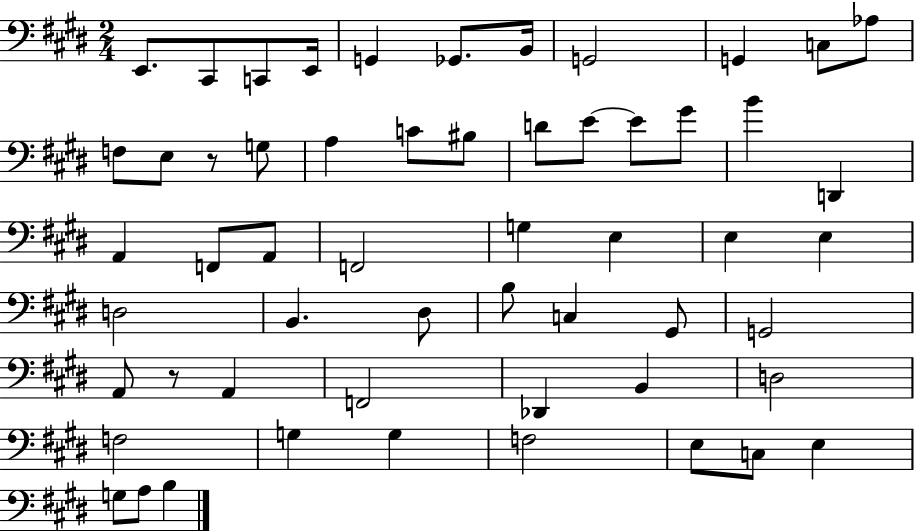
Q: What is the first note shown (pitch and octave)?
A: E2